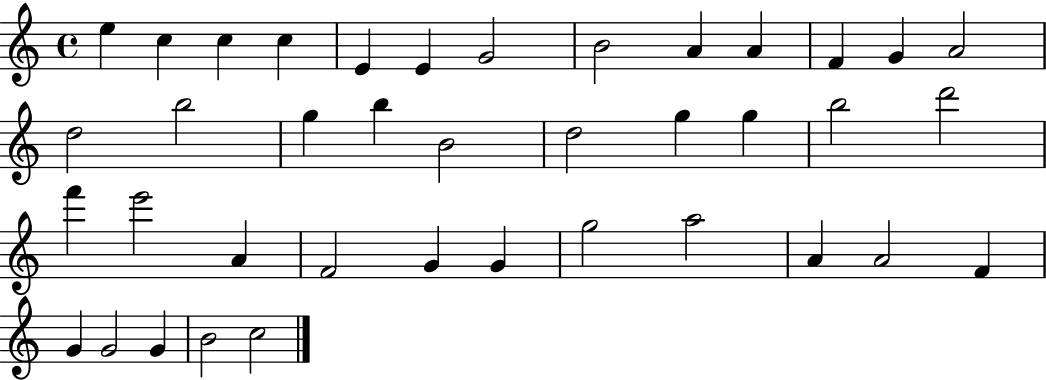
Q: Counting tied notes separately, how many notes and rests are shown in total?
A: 39